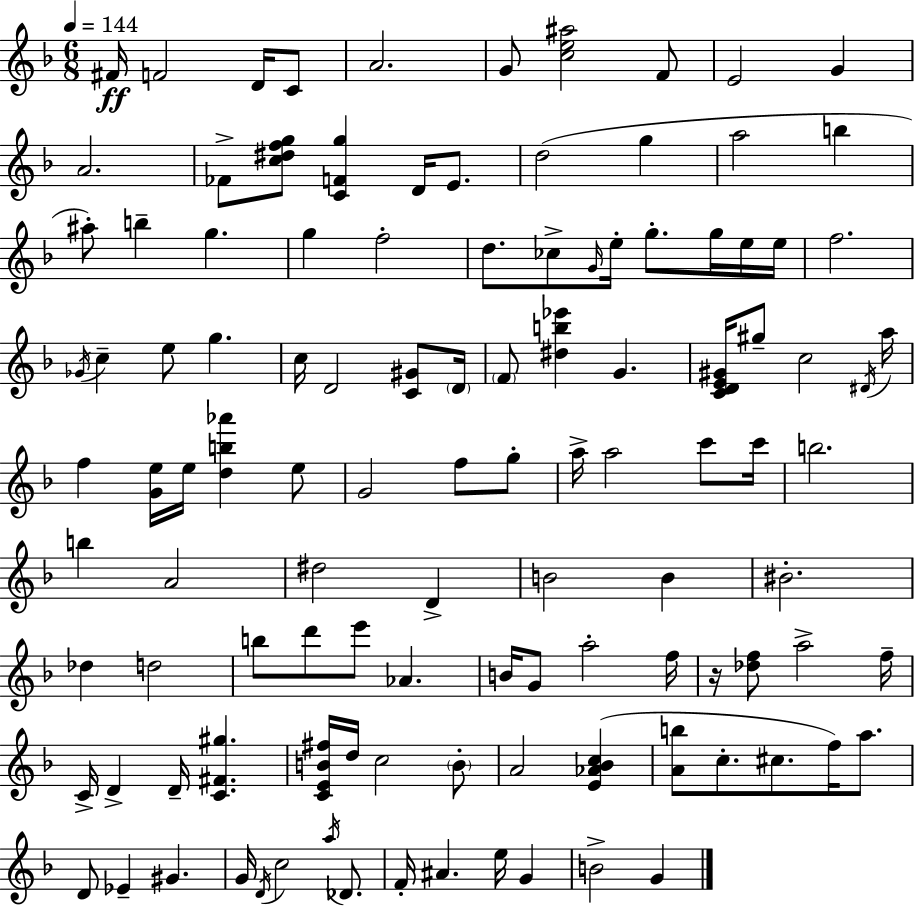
{
  \clef treble
  \numericTimeSignature
  \time 6/8
  \key f \major
  \tempo 4 = 144
  fis'16\ff f'2 d'16 c'8 | a'2. | g'8 <c'' e'' ais''>2 f'8 | e'2 g'4 | \break a'2. | fes'8-> <c'' dis'' f'' g''>8 <c' f' g''>4 d'16 e'8. | d''2( g''4 | a''2 b''4 | \break ais''8-.) b''4-- g''4. | g''4 f''2-. | d''8. ces''8-> \grace { g'16 } e''16-. g''8.-. g''16 e''16 e''16 | f''2. | \break \acciaccatura { ges'16 } c''4-- e''8 g''4. | c''16 d'2 <c' gis'>8 \parenthesize d'16 | \parenthesize f'8 <dis'' b'' ees'''>4 g'4. | <c' d' e' gis'>16 gis''8-- c''2 \acciaccatura { dis'16 } a''16 | \break f''4 <g' e''>16 e''16 <d'' b'' aes'''>4 e''8 | g'2 f''8 g''8-. | a''16-> a''2 c'''8 c'''16 | b''2. | \break b''4 a'2 | dis''2 d'4-> | b'2 b'4 | bis'2.-. | \break des''4 d''2 | b''8 d'''8 e'''8 aes'4. | b'16 g'8 a''2-. f''16 | r16 <des'' f''>8 a''2-> f''16-- | \break c'16-> d'4-> d'16-- <c' fis' gis''>4. | <c' e' b' fis''>16 d''16 c''2 \parenthesize b'8-. | a'2 <e' aes' bes' c''>4( | <a' b''>8 c''8.-. cis''8. f''16) a''8. | \break d'8 ees'4-- gis'4. | g'16 \acciaccatura { d'16 } c''2 \acciaccatura { a''16 } des'8. | f'16-. ais'4. e''16 g'4 | b'2-> g'4 | \break \bar "|."
}